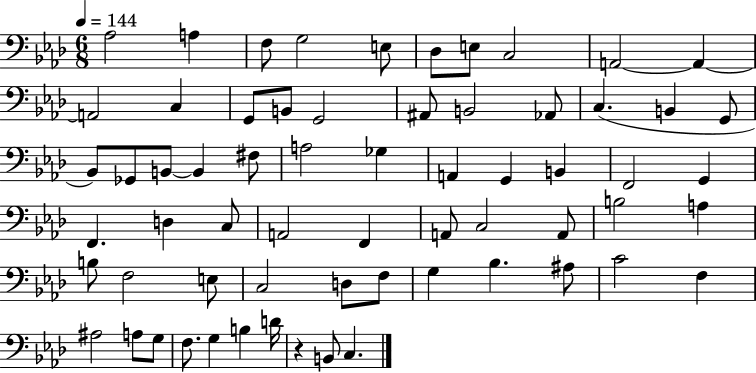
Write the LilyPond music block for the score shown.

{
  \clef bass
  \numericTimeSignature
  \time 6/8
  \key aes \major
  \tempo 4 = 144
  aes2 a4 | f8 g2 e8 | des8 e8 c2 | a,2~ a,4~ | \break a,2 c4 | g,8 b,8 g,2 | ais,8 b,2 aes,8 | c4.( b,4 g,8 | \break bes,8) ges,8 b,8~ b,4 fis8 | a2 ges4 | a,4 g,4 b,4 | f,2 g,4 | \break f,4. d4 c8 | a,2 f,4 | a,8 c2 a,8 | b2 a4 | \break b8 f2 e8 | c2 d8 f8 | g4 bes4. ais8 | c'2 f4 | \break ais2 a8 g8 | f8. g4 b4 d'16 | r4 b,8 c4. | \bar "|."
}